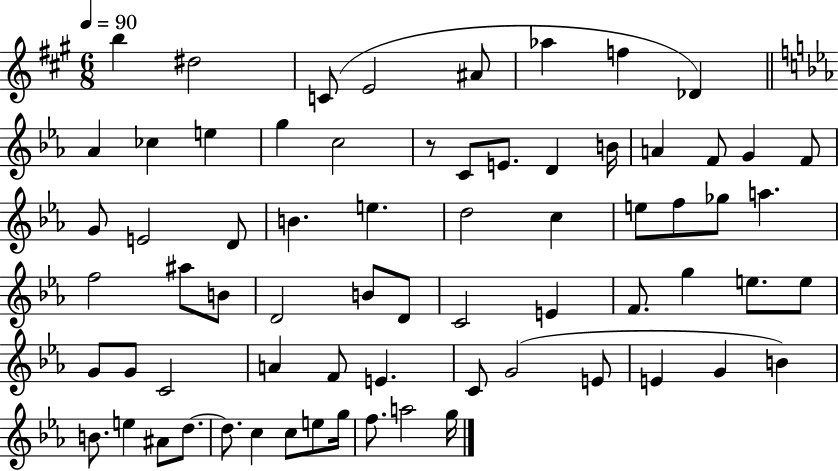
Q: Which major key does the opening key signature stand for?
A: A major